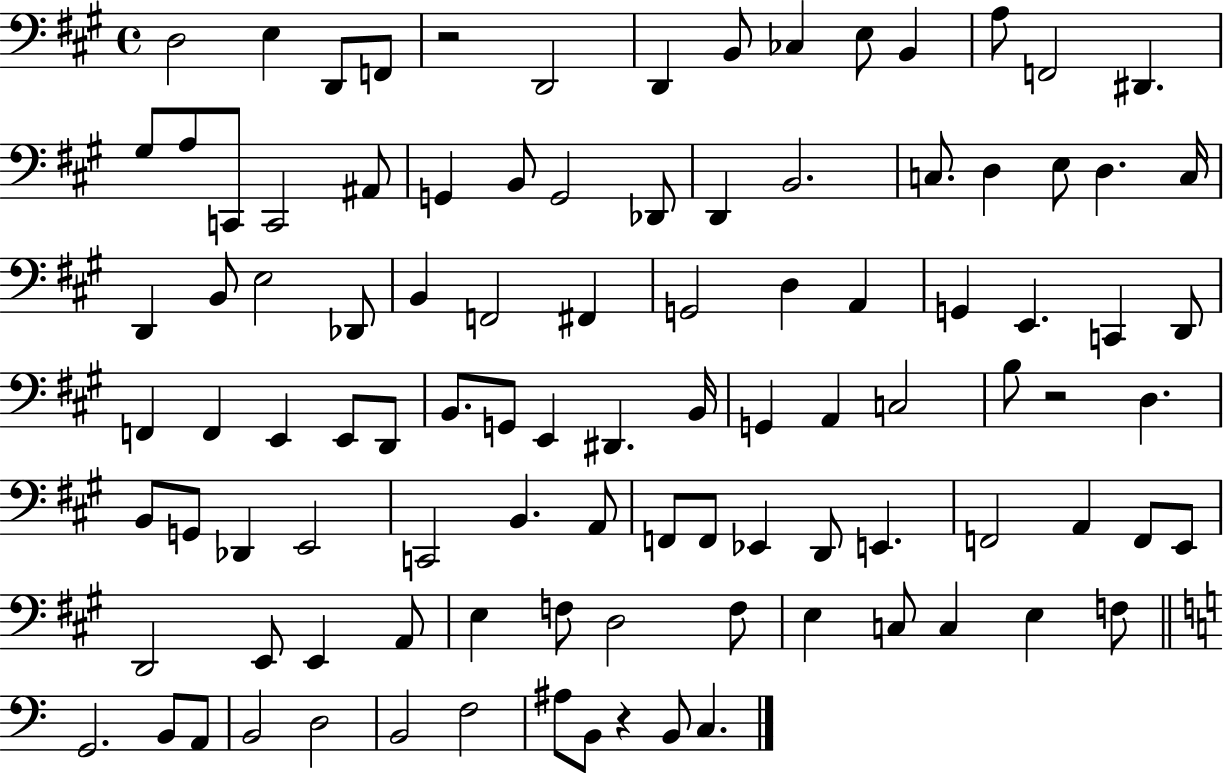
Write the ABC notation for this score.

X:1
T:
M:C
L:1/8
K:A clef=bass
D,4 E,2 D,, =F,, | z4 D,,4 | D,,2 B,, _C,2 E, B,,2 | A, =F,,4 ^D,,3 |
G, A, =C,, =C,,4 ^A,, | =G,,2 B,, =G,,4 _D,, | D,,2 B,,6 | =C,3/2 D,2 E, D,3 =C,/2 |
D,,2 B,, E,4 _D,, | B,,2 =F,,4 ^F,,2 | =G,,4 D,2 A,,2 | =G,,2 E,,3 =C,,2 D,, |
=F,,2 =F,,2 E,,2 E,, D,, | B,,3/2 =G,, E,,2 ^D,,3 B,,/2 | =G,,2 A,,2 =C,4 | B, z4 D,3 |
B,, =G,, _D,,2 E,,4 | =C,,4 B,,3 A,, | =F,, =F,, _E,,2 D,, =E,,3 | =F,,4 A,,2 =F,, E,, |
D,,4 E,, E,,2 A,, | E,2 =F, D,4 =F, | E,2 =C, =C,2 E,2 =F, ||
K:C clef=bass
G,,6 B,, A,, | B,,4 D,4 | B,,4 F,4 | ^A, B,, z2 B,, C,3 |]